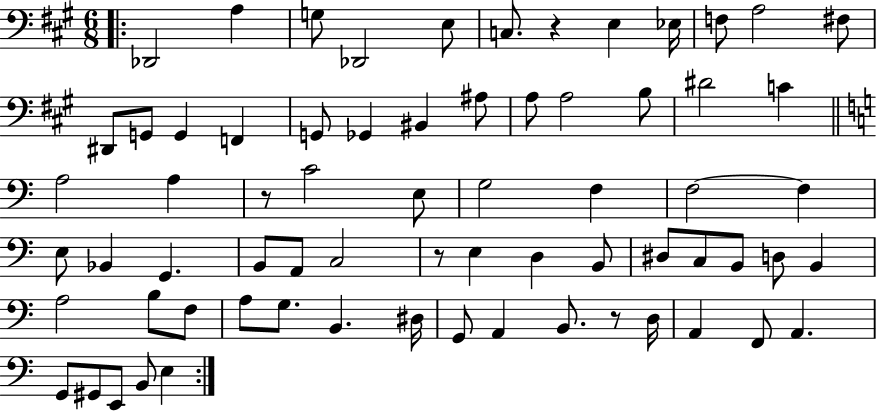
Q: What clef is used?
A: bass